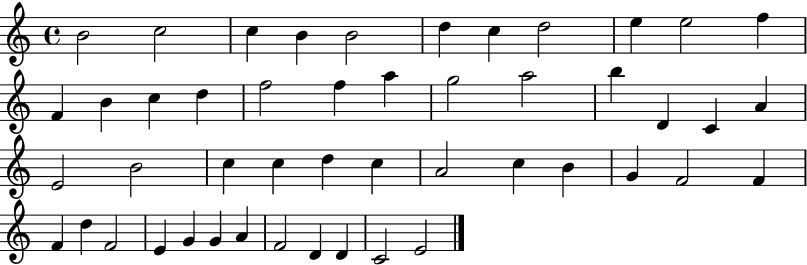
X:1
T:
M:C
L:1/8
K:C
B4 c4 | c2 B2 B4 | d2 c2 d4 | e2 e4 f2 |
F2 B2 c2 d2 | f4 f2 a2 | g4 a4 | b2 D2 C2 A2 |
E4 B4 | c2 c2 d2 c2 | A4 c2 B2 | G2 F4 F2 |
F2 d2 F4 | E2 G2 G2 A2 | F4 D2 D2 | C4 E4 |]